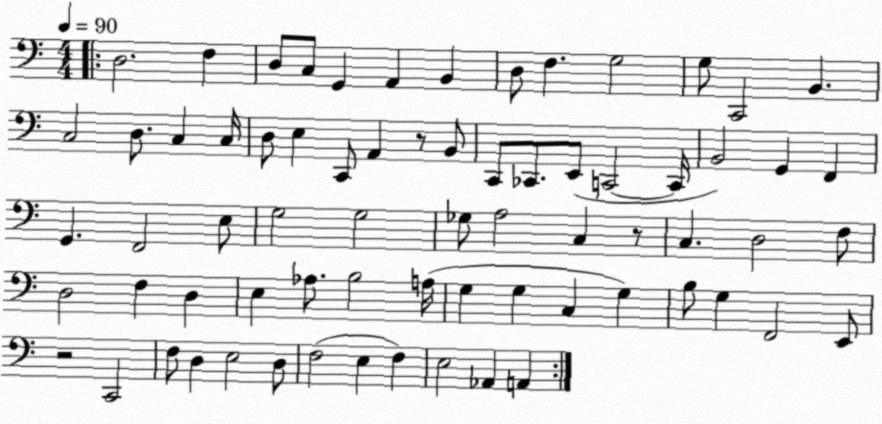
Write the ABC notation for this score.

X:1
T:
M:4/4
L:1/8
Q:1/4=90
K:C clef=bass
|: D,6 F,2 | D, C, G,,2 A,,2 B,,2 | D, F,3 G,4 | G, C,,4 B,,3 |
C,4 D,3/2 C,2 C,/2 | D, E,2 C,, A,,2 z B,, | C,, _C,,3/2 (E,, =C,,4- =C,,/2 | B,,4) G,,2 F,,2 |
G,,3 F,,4 E, | G,4 G,4 | _G, A,4 C,2 z | C,3 D,4 F, |
D,4 F,2 D,2 | E,2 _A,3/2 B,4 (=A,/2 | G,2 G,2 C,2 G,2) | B, G,2 F,,4 E,, |
z4 C,,4 | F, D,2 E,4 D, | (F,4 E,2 F,2) | E,4 _A,,2 =A,,2 :|